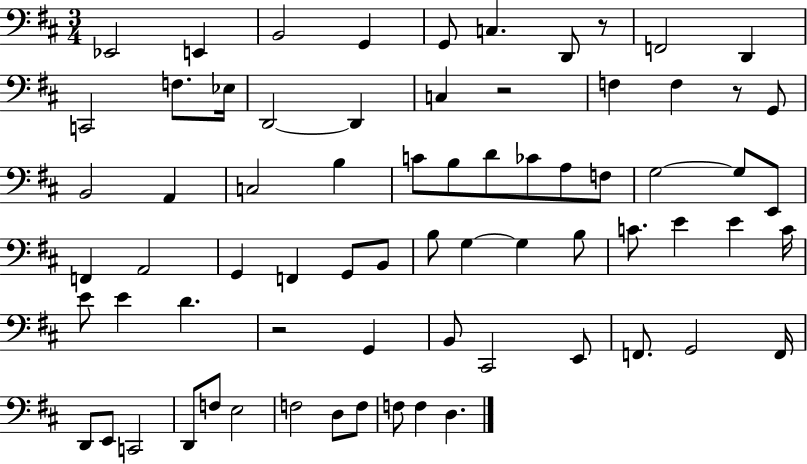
X:1
T:
M:3/4
L:1/8
K:D clef=bass
_E,,4 =E,,2 | B,,4 G,,2 | G,, =C,3 D,, z | =F,,4 D,,2 |
=C,,4 =F,3/2 _E,/2 | D,,4- D,,2 | =C,2 z4 | =F,2 =F,2 z G,, |
B,,4 A,,2 | =C,4 B,2 | =C B, D _C A, =F, | G,4- G, E,, |
=F,,2 A,,4 | G,,2 =F,,2 G,, B,, | B, G,2- G,2 B, | =C3/2 E2 E2 =C/2 |
E E2 D3 | z4 G,,2 | B,, C,,4 E,, | =F,,3/2 G,,4 =F,,/2 |
D,, E,, =C,,4 | D,, =F, E,4 | =F,4 D, =F, | =F, =F,2 D,3 |]